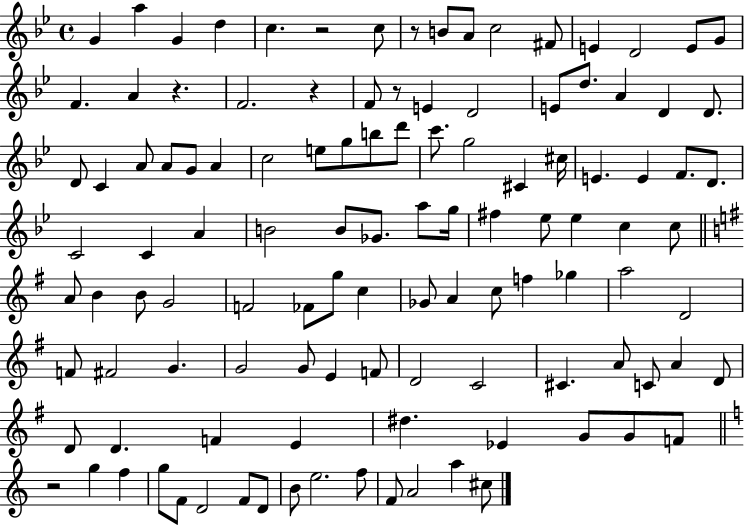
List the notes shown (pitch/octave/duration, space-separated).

G4/q A5/q G4/q D5/q C5/q. R/h C5/e R/e B4/e A4/e C5/h F#4/e E4/q D4/h E4/e G4/e F4/q. A4/q R/q. F4/h. R/q F4/e R/e E4/q D4/h E4/e D5/e. A4/q D4/q D4/e. D4/e C4/q A4/e A4/e G4/e A4/q C5/h E5/e G5/e B5/e D6/e C6/e. G5/h C#4/q C#5/s E4/q. E4/q F4/e. D4/e. C4/h C4/q A4/q B4/h B4/e Gb4/e. A5/e G5/s F#5/q Eb5/e Eb5/q C5/q C5/e A4/e B4/q B4/e G4/h F4/h Fb4/e G5/e C5/q Gb4/e A4/q C5/e F5/q Gb5/q A5/h D4/h F4/e F#4/h G4/q. G4/h G4/e E4/q F4/e D4/h C4/h C#4/q. A4/e C4/e A4/q D4/e D4/e D4/q. F4/q E4/q D#5/q. Eb4/q G4/e G4/e F4/e R/h G5/q F5/q G5/e F4/e D4/h F4/e D4/e B4/e E5/h. F5/e F4/e A4/h A5/q C#5/e